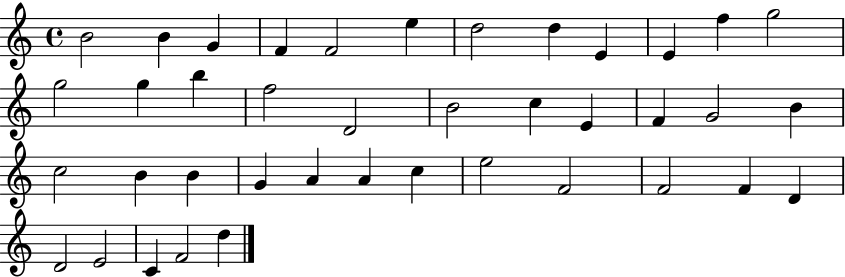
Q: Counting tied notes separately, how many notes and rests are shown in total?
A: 40